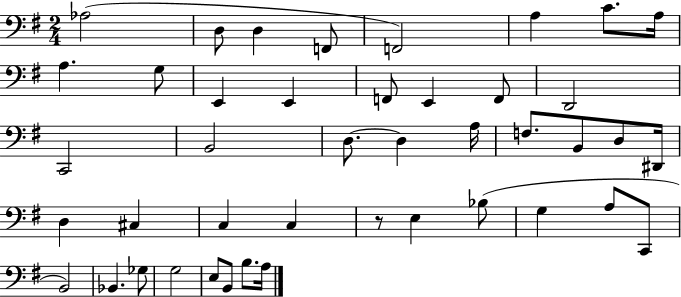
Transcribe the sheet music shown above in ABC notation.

X:1
T:
M:2/4
L:1/8
K:G clef=bass
(_A,4 | D, D,2 =F,, | =F,,4) | A,2 C3/2 A,/2 |
A,3 G, | E,,2 E,,2 | =F,, E,,2 =F,, | D,,4 |
C,,4 | B,,4 | D,3/2- D,2 A,/2 | =F,3/2 B,, D, ^D,,/2 |
D,2 ^C,2 | C,2 C,2 | z E,2 (_B, | G,2 A, C,, |
B,,4) | _B,,3 _G, | G,4 | E, B,, B,3/2 A,/2 |]